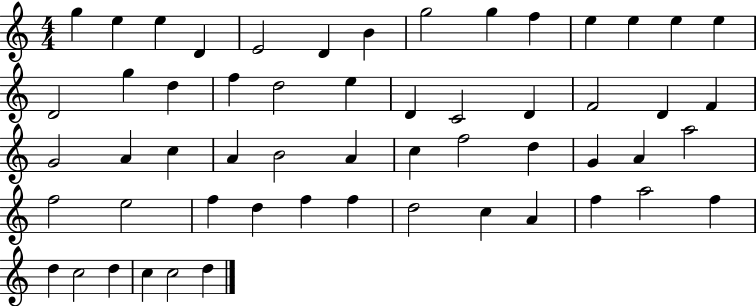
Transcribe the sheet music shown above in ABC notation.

X:1
T:
M:4/4
L:1/8
K:C
g2 e2 e2 D2 | E4 D2 B2 | g4 g2 f2 | e2 e2 e2 e2 |
D4 g2 d2 | f2 d4 e2 | D2 C4 D2 | F4 D2 F2 |
G4 A2 c2 | A2 B4 A2 | c2 f4 d2 | G2 A2 a4 |
f4 e4 | f2 d2 f2 f2 | d4 c2 A2 | f2 a4 f2 |
d2 c4 d2 | c2 c4 d2 |]